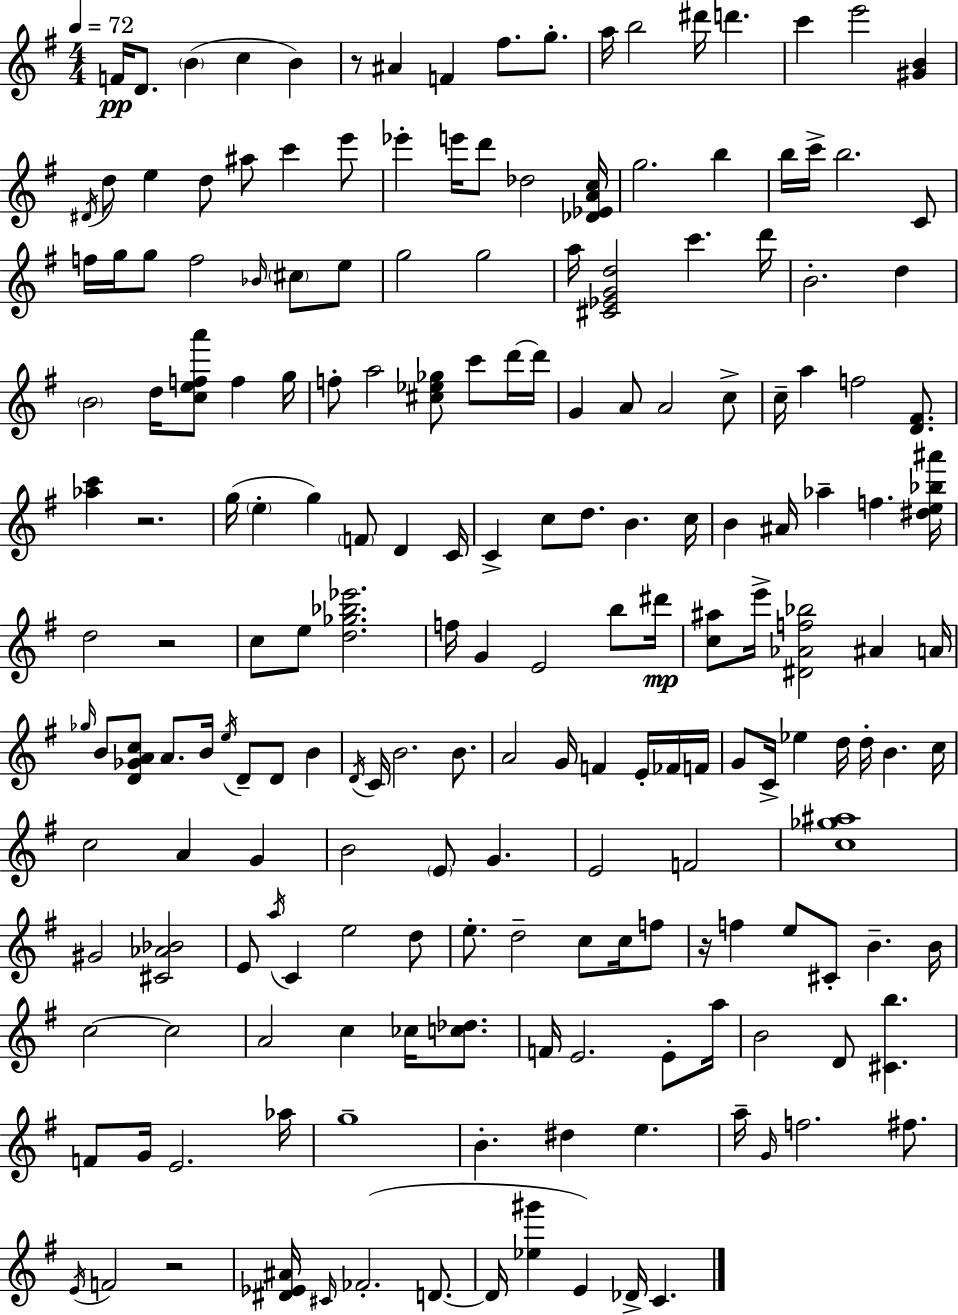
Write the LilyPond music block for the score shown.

{
  \clef treble
  \numericTimeSignature
  \time 4/4
  \key g \major
  \tempo 4 = 72
  f'16\pp d'8. \parenthesize b'4( c''4 b'4) | r8 ais'4 f'4 fis''8. g''8.-. | a''16 b''2 dis'''16 d'''4. | c'''4 e'''2 <gis' b'>4 | \break \acciaccatura { dis'16 } d''8 e''4 d''8 ais''8 c'''4 e'''8 | ees'''4-. e'''16 d'''8 des''2 <des' ees' a' c''>16 | g''2. b''4 | b''16 c'''16-> b''2. c'8 | \break f''16 g''16 g''8 f''2 \grace { bes'16 } \parenthesize cis''8 e''8 | g''2 g''2 | a''16 <cis' ees' g' d''>2 c'''4. d'''16 | b'2.-. d''4 | \break \parenthesize b'2 d''16 <c'' e'' f'' a'''>8 f''4 g''16 | f''8-. a''2 <cis'' ees'' ges''>8 c'''8 d'''16~ d'''16 | g'4 a'8 a'2 c''8-> | c''16-- a''4 f''2 <d' fis'>8. | \break <aes'' c'''>4 r2. | g''16( \parenthesize e''4-. g''4) \parenthesize f'8 d'4 c'16 | c'4-> c''8 d''8. b'4. c''16 | b'4 ais'16 aes''4-- f''4. <dis'' e'' bes'' ais'''>16 | \break d''2 r2 | c''8 e''8 <d'' ges'' bes'' ees'''>2. | f''16 g'4 e'2 b''8 dis'''16\mp | <c'' ais''>8 e'''16-> <dis' aes' f'' bes''>2 ais'4 a'16 | \break \grace { ges''16 } b'8 <d' ges' a' c''>8 a'8. b'16 \acciaccatura { e''16 } d'8-- d'8 b'4 | \acciaccatura { d'16 } c'16 b'2. b'8. | a'2 g'16 f'4 e'16-. fes'16 f'16 | g'8 c'16-> ees''4 d''16 d''16-. b'4. c''16 | \break c''2 a'4 g'4 | b'2 \parenthesize e'8 g'4. | e'2 f'2 | <c'' ges'' ais''>1 | \break gis'2 <cis' aes' bes'>2 | e'8 \acciaccatura { a''16 } c'4 e''2 d''8 | e''8.-. d''2-- c''8 c''16 f''8 | r16 f''4 e''8 cis'8-. b'4.-- b'16 | \break c''2~ c''2 | a'2 c''4 ces''16 <c'' des''>8. | f'16 e'2. e'8-. a''16 | b'2 d'8 <cis' b''>4. | \break f'8 g'16 e'2. aes''16 | g''1-- | b'4.-. dis''4 e''4. | a''16-- \grace { g'16 } f''2. fis''8. | \break \acciaccatura { e'16 } f'2 r2 | <dis' ees' ais'>16 \grace { cis'16 } fes'2.-.( d'8.~ | d'16 <ees'' gis'''>4 e'4) des'16-> c'4. | \bar "|."
}